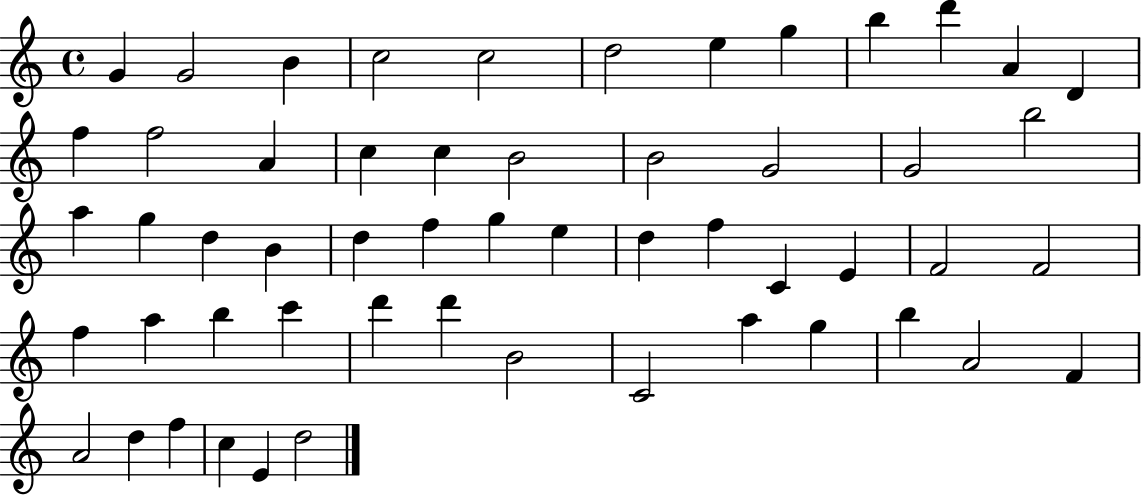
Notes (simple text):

G4/q G4/h B4/q C5/h C5/h D5/h E5/q G5/q B5/q D6/q A4/q D4/q F5/q F5/h A4/q C5/q C5/q B4/h B4/h G4/h G4/h B5/h A5/q G5/q D5/q B4/q D5/q F5/q G5/q E5/q D5/q F5/q C4/q E4/q F4/h F4/h F5/q A5/q B5/q C6/q D6/q D6/q B4/h C4/h A5/q G5/q B5/q A4/h F4/q A4/h D5/q F5/q C5/q E4/q D5/h